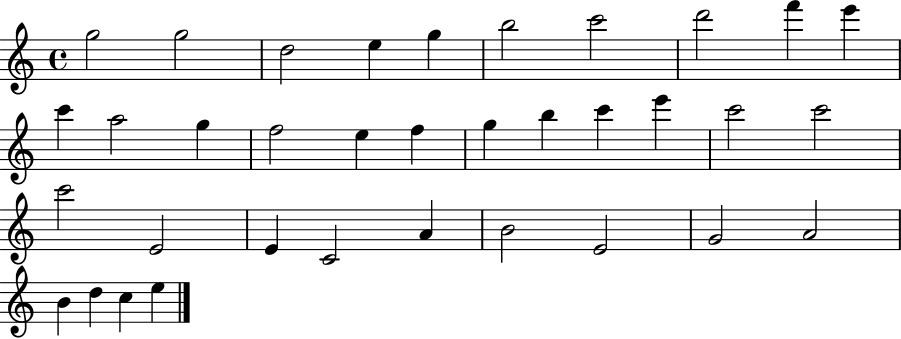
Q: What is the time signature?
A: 4/4